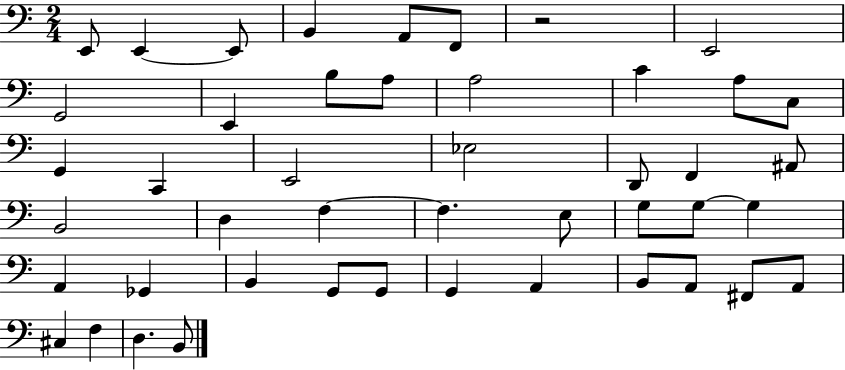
{
  \clef bass
  \numericTimeSignature
  \time 2/4
  \key c \major
  e,8 e,4~ e,8 | b,4 a,8 f,8 | r2 | e,2 | \break g,2 | e,4 b8 a8 | a2 | c'4 a8 c8 | \break g,4 c,4 | e,2 | ees2 | d,8 f,4 ais,8 | \break b,2 | d4 f4~ | f4. e8 | g8 g8~ g4 | \break a,4 ges,4 | b,4 g,8 g,8 | g,4 a,4 | b,8 a,8 fis,8 a,8 | \break cis4 f4 | d4. b,8 | \bar "|."
}